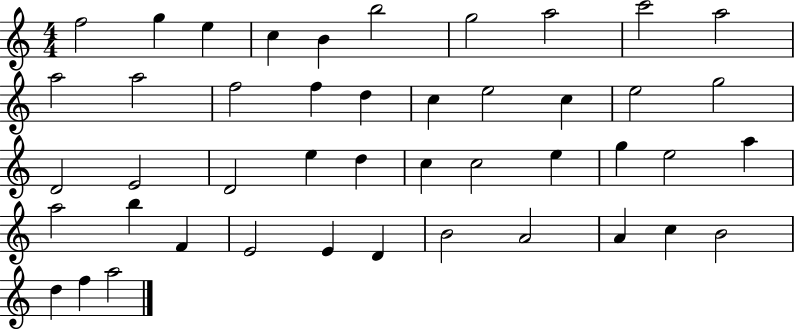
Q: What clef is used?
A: treble